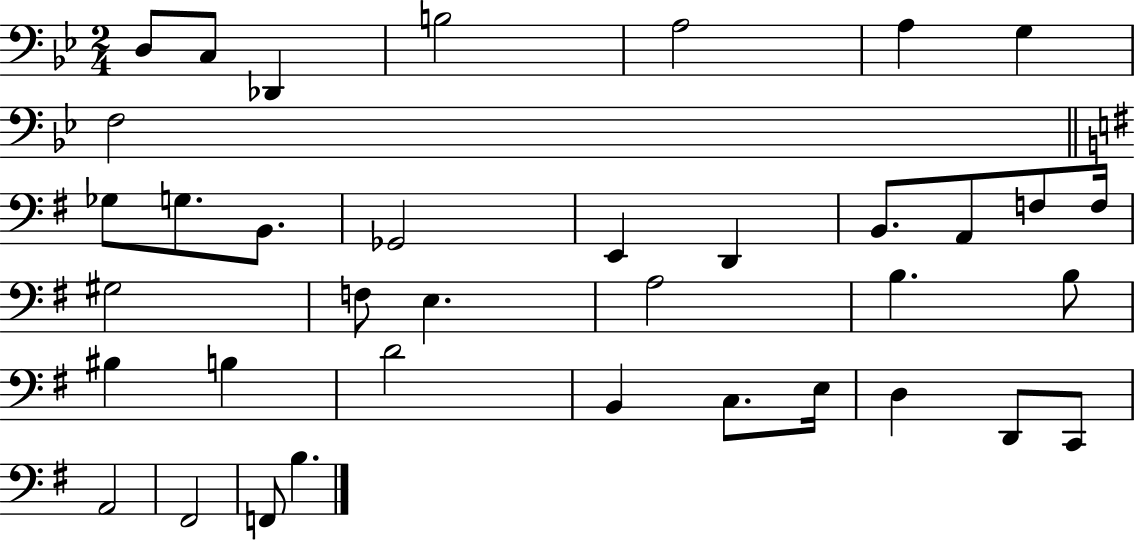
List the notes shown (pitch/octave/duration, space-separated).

D3/e C3/e Db2/q B3/h A3/h A3/q G3/q F3/h Gb3/e G3/e. B2/e. Gb2/h E2/q D2/q B2/e. A2/e F3/e F3/s G#3/h F3/e E3/q. A3/h B3/q. B3/e B#3/q B3/q D4/h B2/q C3/e. E3/s D3/q D2/e C2/e A2/h F#2/h F2/e B3/q.